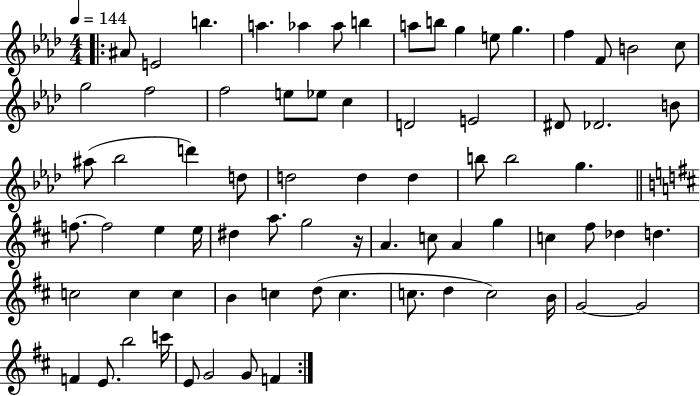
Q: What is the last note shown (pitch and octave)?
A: F4